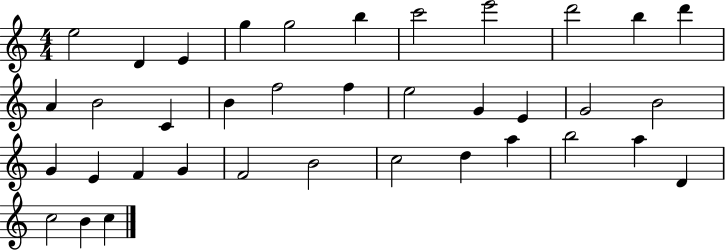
{
  \clef treble
  \numericTimeSignature
  \time 4/4
  \key c \major
  e''2 d'4 e'4 | g''4 g''2 b''4 | c'''2 e'''2 | d'''2 b''4 d'''4 | \break a'4 b'2 c'4 | b'4 f''2 f''4 | e''2 g'4 e'4 | g'2 b'2 | \break g'4 e'4 f'4 g'4 | f'2 b'2 | c''2 d''4 a''4 | b''2 a''4 d'4 | \break c''2 b'4 c''4 | \bar "|."
}